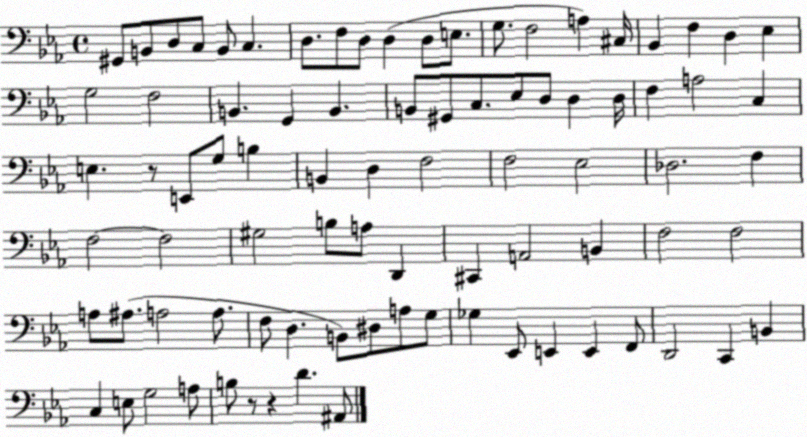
X:1
T:
M:C
L:1/8
K:Eb clef=bass
^G,, =B,, D, C, =B,, C,3 | D,3/2 F, D, (D,2 D, =E,3/2 | G,3/2 F,4 =A,2) ^C,/2 | B,,2 F,2 D,2 E,2 |
G,4 F,4 | =B,,3 G,,2 =B,,3 | =B,, ^G,, C,3/2 E, D, D,2 D,/2 | F,2 =A,4 C,2 |
=E,3 z =E,, G, =B,2 | =B,,2 D,2 F,4 | F,4 E,4 | _D,6 F,2 |
F,4- F,4 | ^G,4 =B, =A, D,,2 | ^C,,2 =A,,4 =B,,2 | F,4 F,4 |
=A, (^A,3/2 =A,4 =A,3/2 | F, D,3 =B,,) ^D, =A, G, | _G,2 E,, =E,,2 =E,,2 F,, | D,,4 C,,2 =B,,2 |
C,2 =E, G,4 =A, | =B, z z2 D3 ^A,, |]